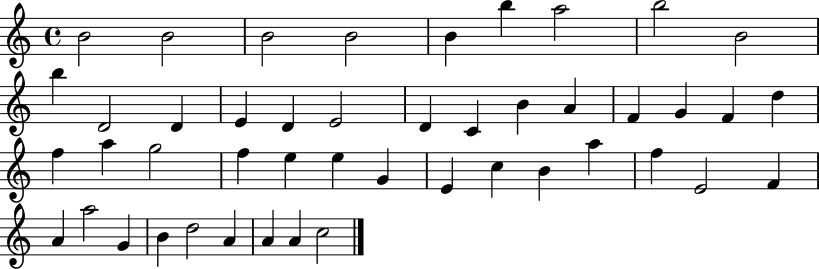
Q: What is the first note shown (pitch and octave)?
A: B4